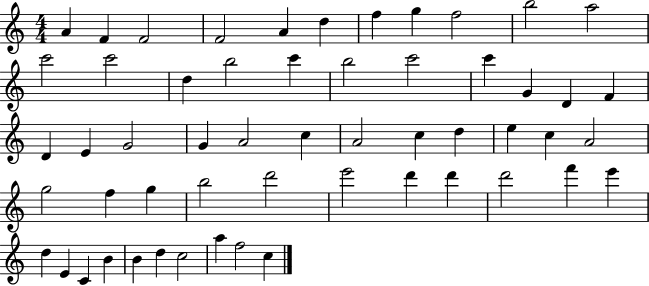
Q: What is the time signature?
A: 4/4